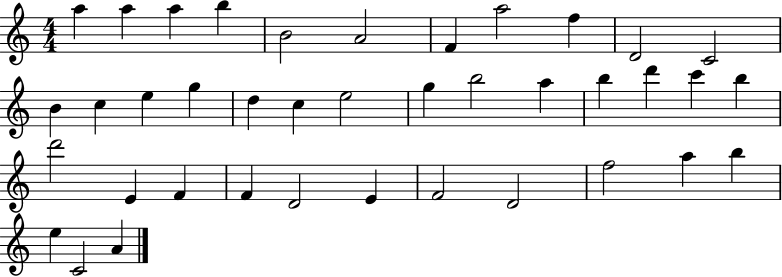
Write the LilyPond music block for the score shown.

{
  \clef treble
  \numericTimeSignature
  \time 4/4
  \key c \major
  a''4 a''4 a''4 b''4 | b'2 a'2 | f'4 a''2 f''4 | d'2 c'2 | \break b'4 c''4 e''4 g''4 | d''4 c''4 e''2 | g''4 b''2 a''4 | b''4 d'''4 c'''4 b''4 | \break d'''2 e'4 f'4 | f'4 d'2 e'4 | f'2 d'2 | f''2 a''4 b''4 | \break e''4 c'2 a'4 | \bar "|."
}